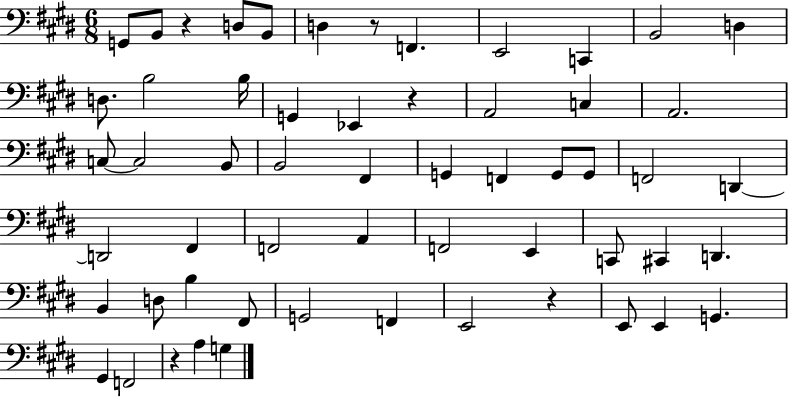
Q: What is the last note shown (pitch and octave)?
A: G3